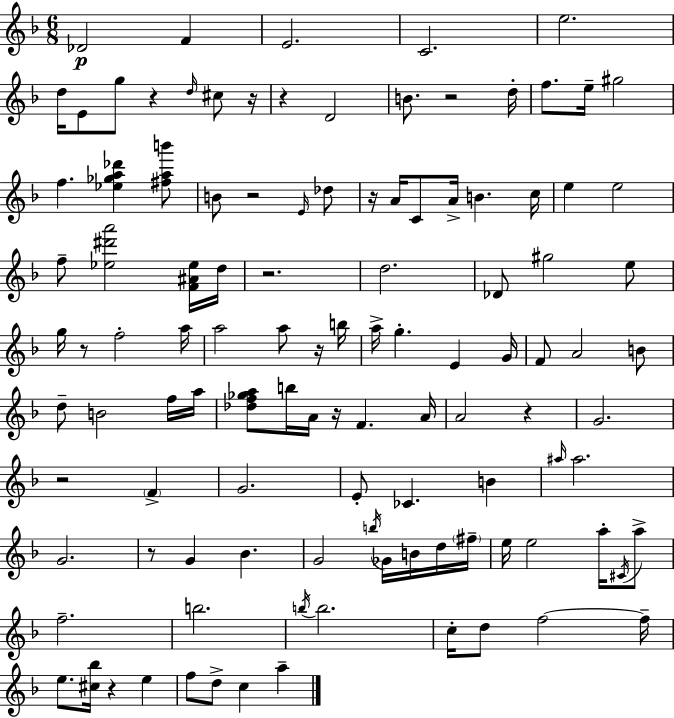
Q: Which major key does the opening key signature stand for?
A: F major